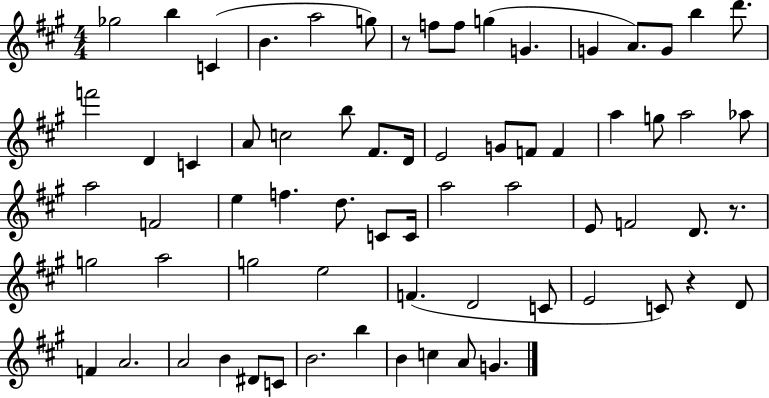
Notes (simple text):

Gb5/h B5/q C4/q B4/q. A5/h G5/e R/e F5/e F5/e G5/q G4/q. G4/q A4/e. G4/e B5/q D6/e. F6/h D4/q C4/q A4/e C5/h B5/e F#4/e. D4/s E4/h G4/e F4/e F4/q A5/q G5/e A5/h Ab5/e A5/h F4/h E5/q F5/q. D5/e. C4/e C4/s A5/h A5/h E4/e F4/h D4/e. R/e. G5/h A5/h G5/h E5/h F4/q. D4/h C4/e E4/h C4/e R/q D4/e F4/q A4/h. A4/h B4/q D#4/e C4/e B4/h. B5/q B4/q C5/q A4/e G4/q.